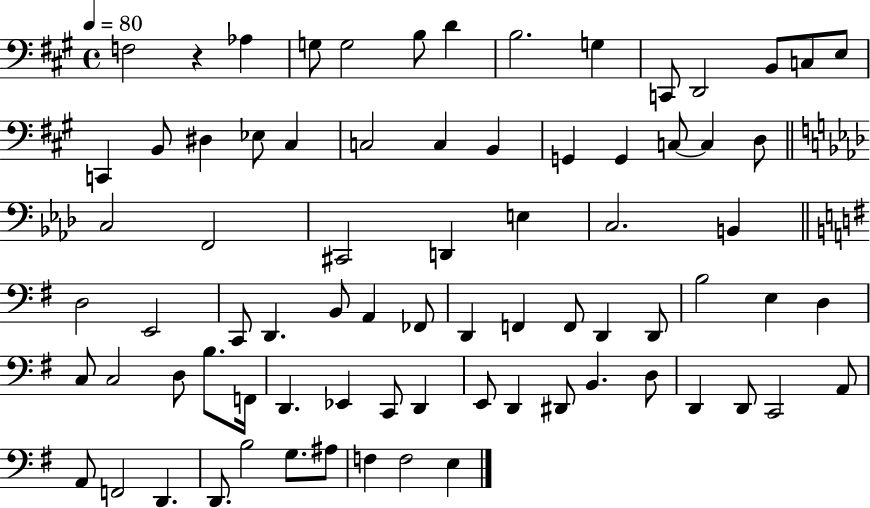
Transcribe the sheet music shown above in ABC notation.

X:1
T:
M:C
L:1/8
Q:1/4=80
K:A clef=bass
=F,4 z2 _A,2 | =G, =G,4 B, D2 | B,6 =G,2 | =C,, D,,4 B,, =C, E, |
=C,,2 B,, ^D,2 _E, ^C,2 | =C,4 =C,2 B,,2 | =G,,2 =G,,2 =C,- =C,2 D, ||
K:Ab clef=bass
C,4 F,,4 | ^C,,4 =D,,2 =E,2 | C,6 =B,,2 ||
K:G clef=bass
D,4 E,,4 | C,, D,,3 B,, A,,2 _F,, | D,,2 =F,,2 =F,, D,,2 D,, | B,4 E,2 D,2 |
C, C,4 D, B,3/2 =F,,/2 | D,,3 _E,,2 C,, D,,2 | E,, D,,2 ^D,, B,,3 =D, | D,,2 D,, C,,4 A,, |
A,, =F,,4 D,,3 | D,,3/2 B,4 G,3/2 ^A, | =F,2 =F,4 E,2 |]